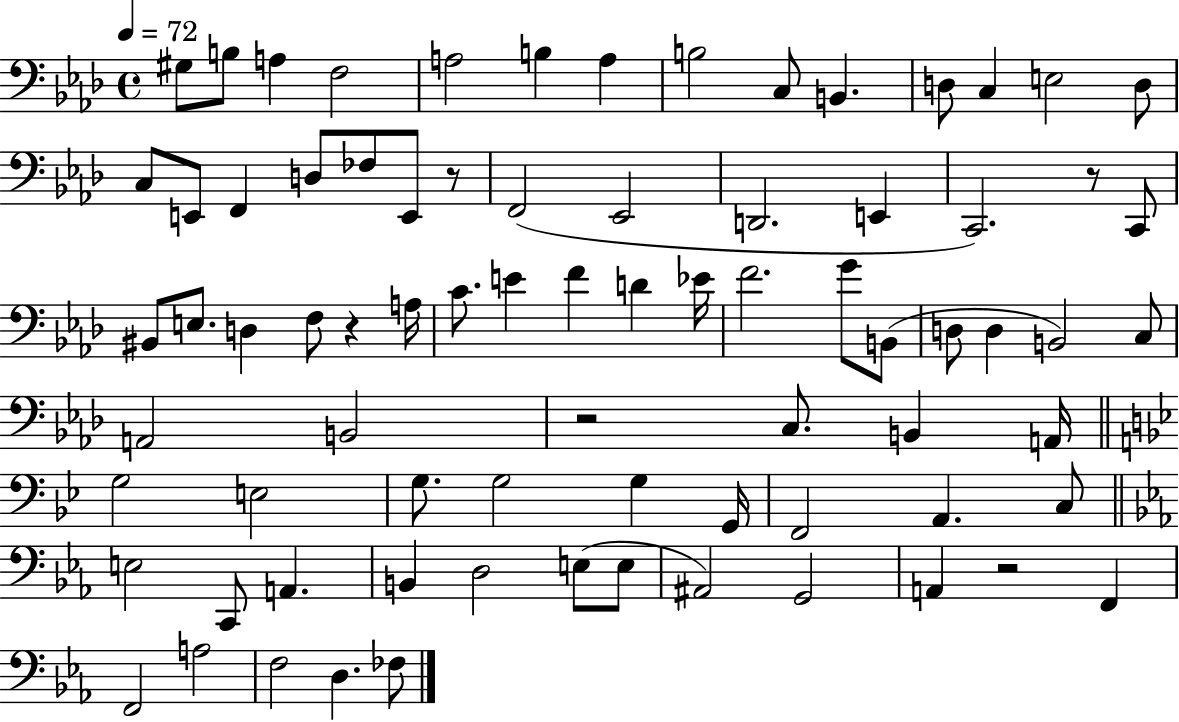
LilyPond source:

{
  \clef bass
  \time 4/4
  \defaultTimeSignature
  \key aes \major
  \tempo 4 = 72
  gis8 b8 a4 f2 | a2 b4 a4 | b2 c8 b,4. | d8 c4 e2 d8 | \break c8 e,8 f,4 d8 fes8 e,8 r8 | f,2( ees,2 | d,2. e,4 | c,2.) r8 c,8 | \break bis,8 e8. d4 f8 r4 a16 | c'8. e'4 f'4 d'4 ees'16 | f'2. g'8 b,8( | d8 d4 b,2) c8 | \break a,2 b,2 | r2 c8. b,4 a,16 | \bar "||" \break \key bes \major g2 e2 | g8. g2 g4 g,16 | f,2 a,4. c8 | \bar "||" \break \key ees \major e2 c,8 a,4. | b,4 d2 e8( e8 | ais,2) g,2 | a,4 r2 f,4 | \break f,2 a2 | f2 d4. fes8 | \bar "|."
}